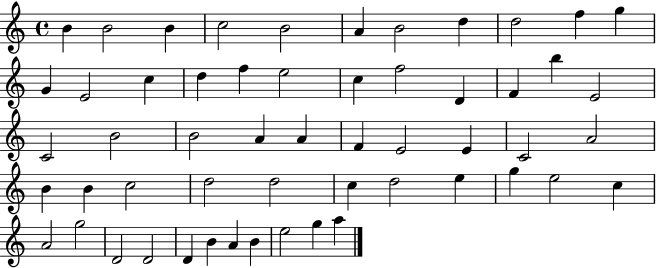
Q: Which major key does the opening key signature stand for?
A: C major